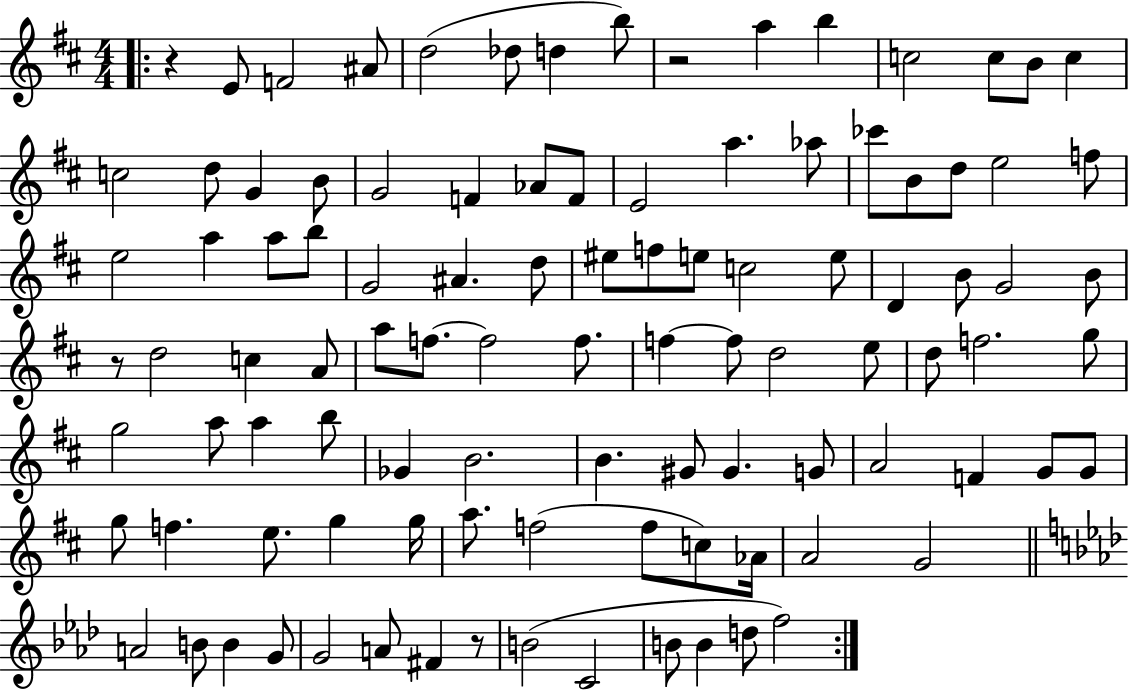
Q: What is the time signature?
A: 4/4